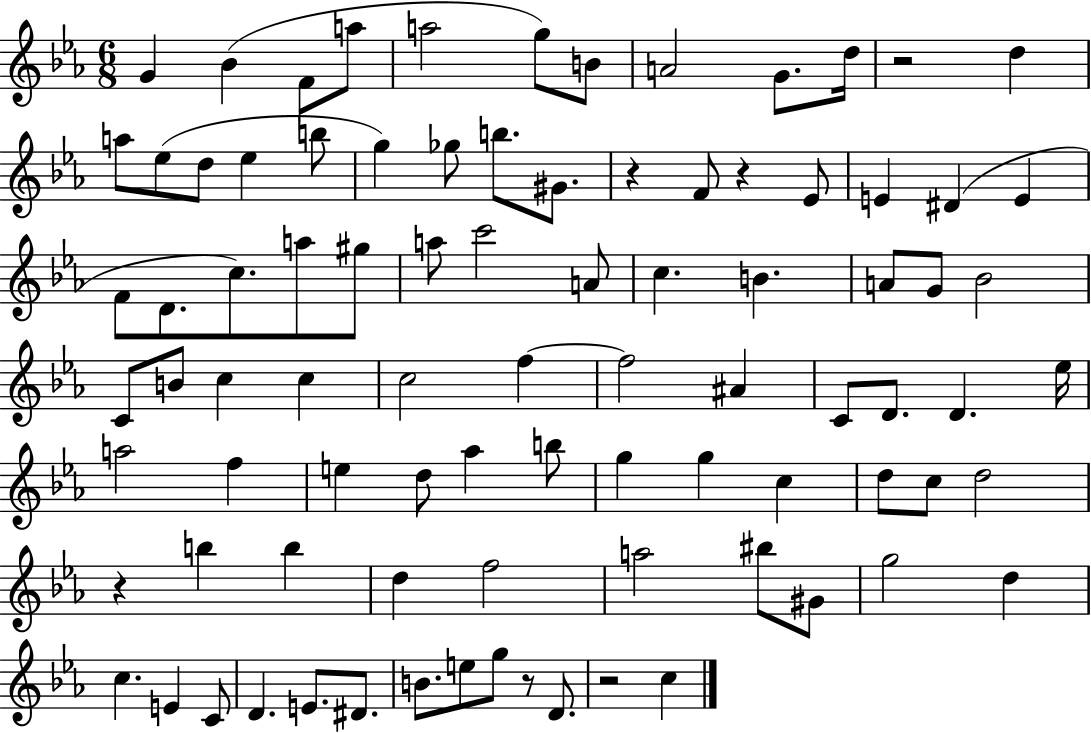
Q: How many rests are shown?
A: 6